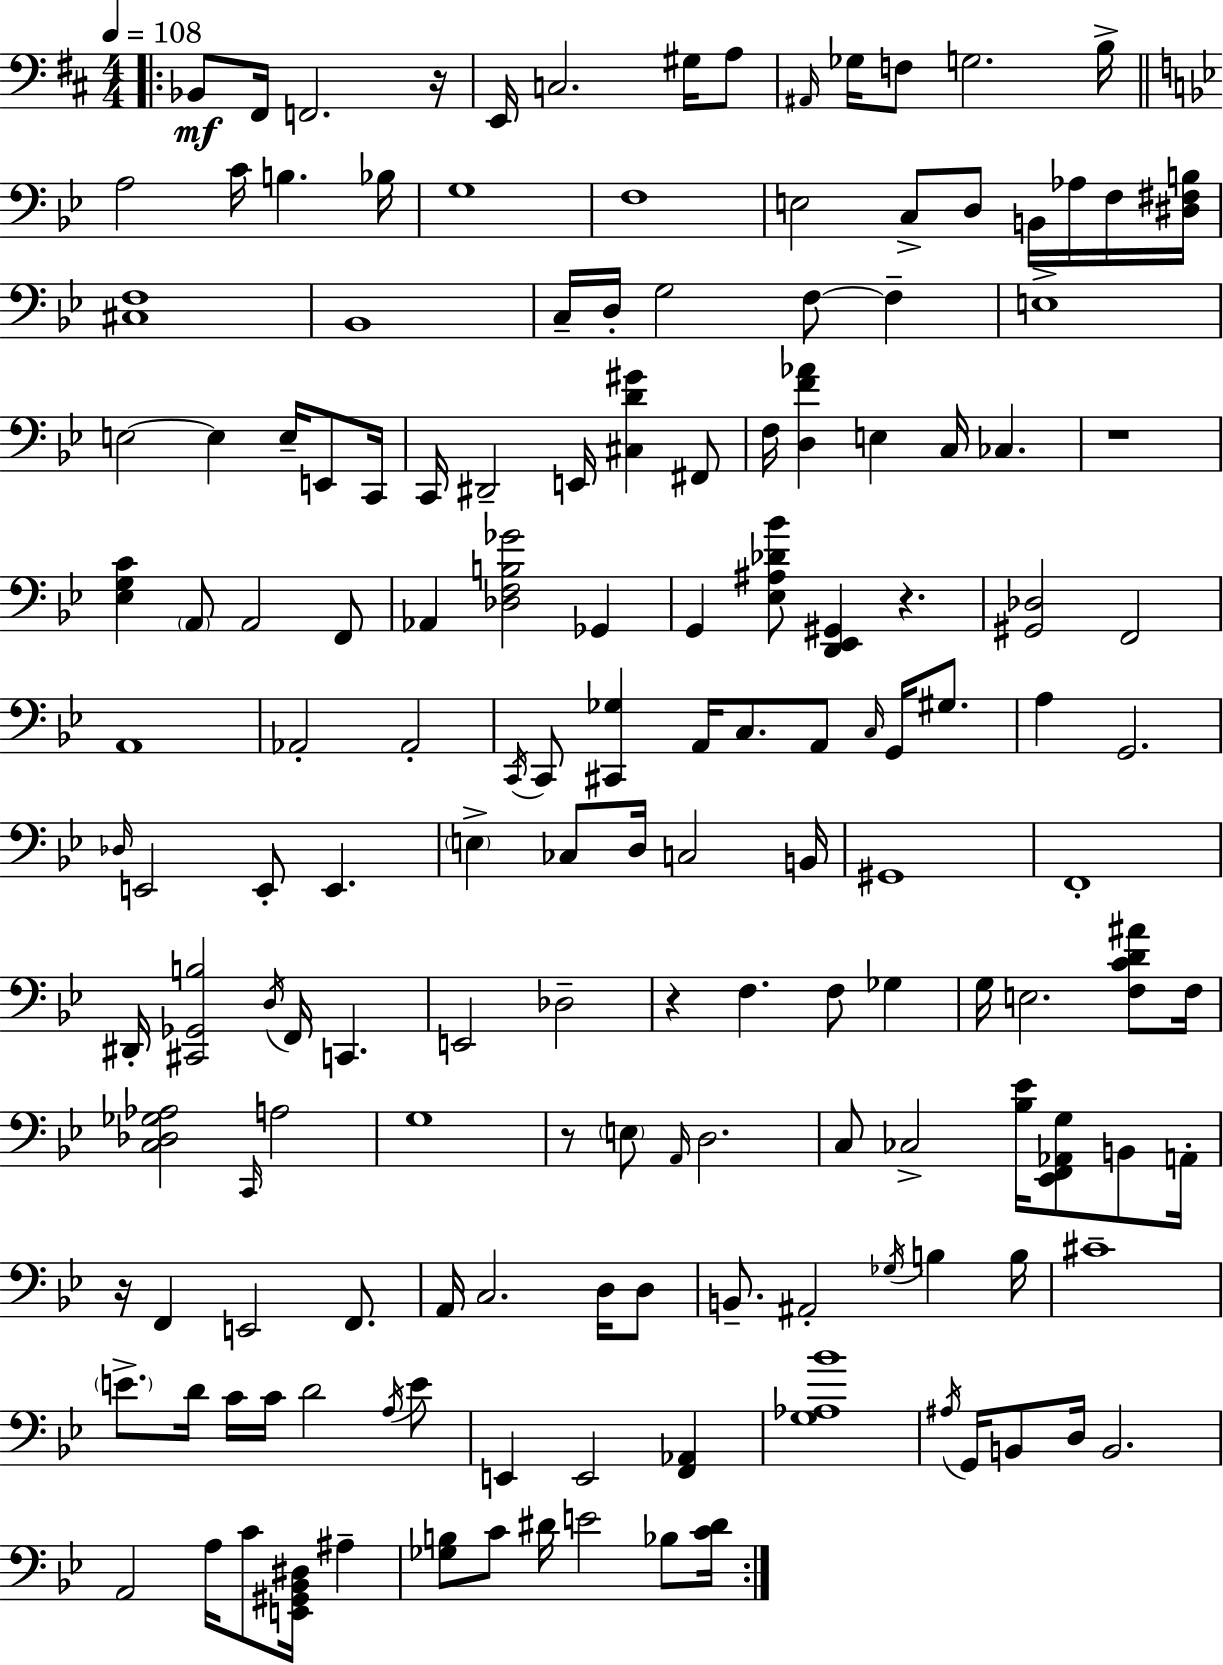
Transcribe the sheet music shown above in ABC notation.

X:1
T:
M:4/4
L:1/8
Q:1/4=108
K:D clef=bass
|: !mf!_B,, F,,/2 =F,,6 z/2 | E,,/2 =C,6 ^G,/2 A, | {^A,,/2} _G,/2 =F, =G,6 !accent!B,/2 ||
K:Bb clef=bass
A,4 C/2 =B,3 _B,/2 | G,8 | F,8 | =E,4 !accent!C, D, =B,,/2 _A,/2 F,/2 [^D,^F,=B,]/2 |
[^C,F,]8 | B,,8 | !tenuto!C,/2 .D,/2 G,4 F,- !tenuto!F,2 | !accent!=E,8 |
=E,4- =E,2 !tenuto!=E,/2 =E,, C,,/2 | C,,/2 !tenuto!^D,,4 =E,,/2 [^C,=D^G]2 ^F,, | F,/2 [D,F_A]2 =E,2 C,/2 _C,3 | z8 |
[E,G,C]2 A,, A,,4 F,, | _A,,2 [_D,F,=B,_G]4 _G,,2 | G,,2 [E,^A,_DB] [=D,,E,,^G,,]2 z3 | [^G,,_D,]4 F,,4 |
A,,8 | ._A,,4 ._A,,4 | {/C,,/2} C,, [^C,,_G,]2 A,,/2 =C,3/2 A,, {=C,/2} =G,,/2 ^G,3/2 | A,2 G,,6 |
{_D,/2} =E,,4 .=E,, =E,,3 | !accent!=E,2 _C, D,/2 =C,4 =B,,/2 | ^G,,8 | .F,,8 |
.^D,,/2 [^C,,_G,,=B,]4 {/=D,/2} F,,/2 =C,,3 | =E,,4 !tenuto!_D,4 | z2 F,3 F, _G,2 | G,/2 =E,6 [F,CD^A] F,/2 |
[C,_D,_G,_A,]4 {C,,/2} =A,4 | G,8 | z =E, {A,,/2} D,6 | C, !accent!_C,4 [B,E]/2 [E,,F,,_A,,G,] =B,, .=A,,/2 |
z/2 F,,2 =E,,4 F,,3/2 | A,,/2 C,6 D,/2 D, | !tenuto!=B,,3/2 .^A,,4 {/_G,/2} =B,2 =B,/2 | !tenuto!^C8 |
!accent!=E3/2 D/2 C/2 C/2 D4 {/A,/2} =E | =E,,2 =E,,4 [F,,_A,,]2 | [G,_A,B]8 | {/^A,/2} G,,/2 =B,, D,/2 =B,,6 |
A,,4 A,/2 C [=E,,^G,,B,,^D,]/2 !tenuto!^A,2 | [_G,=B,] C ^D/2 =E4 _B, [C^D]/2 :|